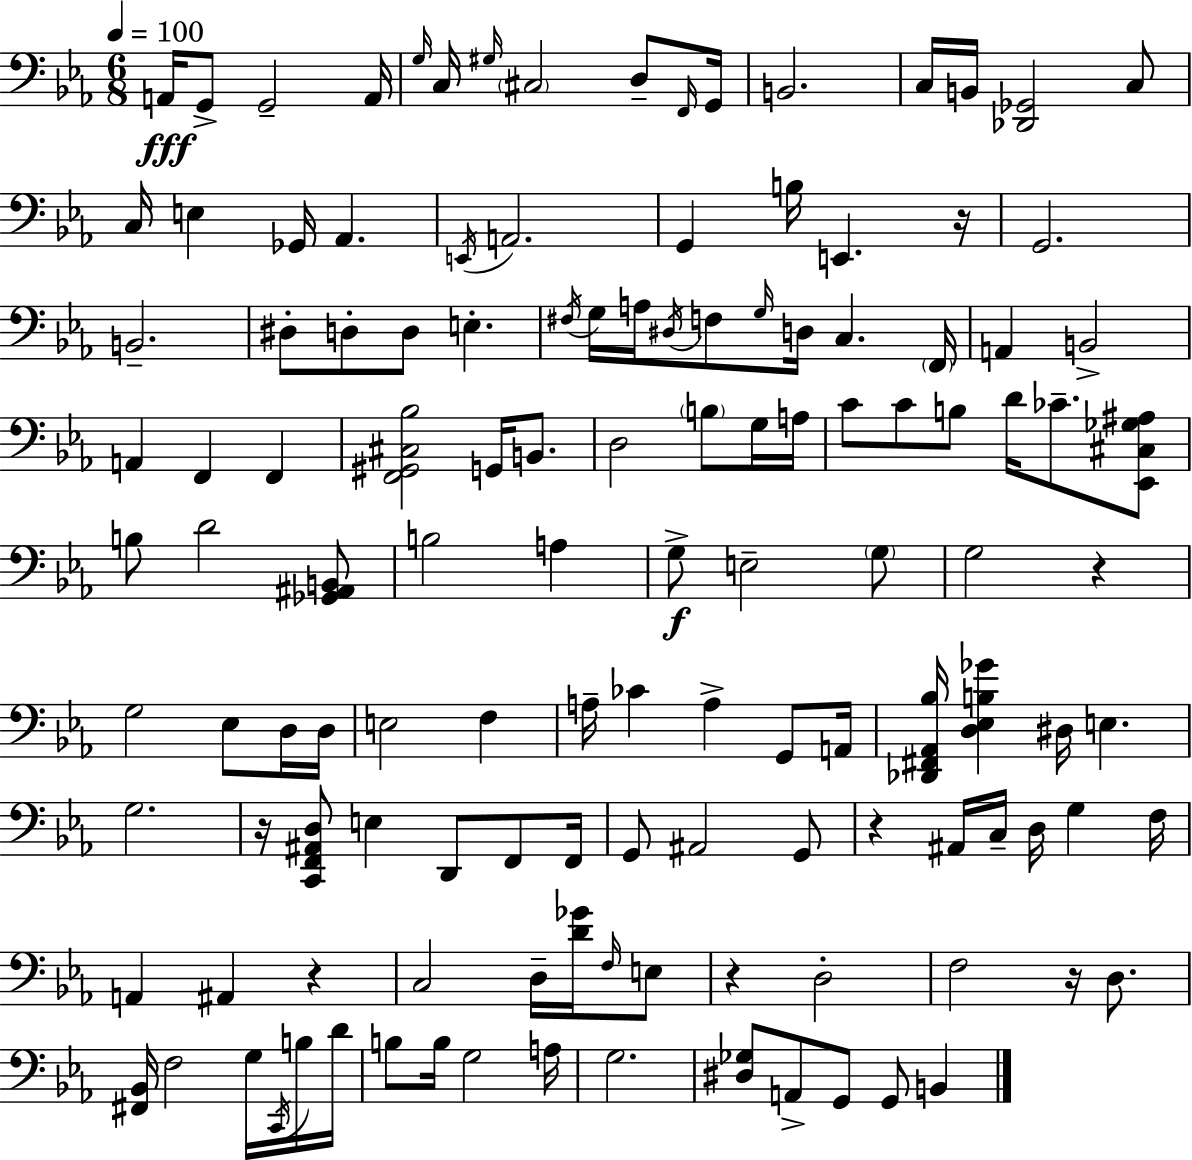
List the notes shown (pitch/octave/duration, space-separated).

A2/s G2/e G2/h A2/s {G3/s} C3/s {G#3/s} C#3/h D3/e {F2/s} G2/s B2/h. C3/s B2/s [Db2,Gb2]/h C3/e C3/s E3/q Gb2/s Ab2/q. {E2/s} A2/h. G2/q B3/s E2/q. R/s G2/h. B2/h. D#3/e D3/e D3/e E3/q. {F#3/s} G3/s A3/s {D#3/s} F3/e {G3/s} D3/s C3/q. F2/s A2/q B2/h A2/q F2/q F2/q [F2,G#2,C#3,Bb3]/h G2/s B2/e. D3/h B3/e G3/s A3/s C4/e C4/e B3/e D4/s Cb4/e. [Eb2,C#3,Gb3,A#3]/e B3/e D4/h [Gb2,A#2,B2]/e B3/h A3/q G3/e E3/h G3/e G3/h R/q G3/h Eb3/e D3/s D3/s E3/h F3/q A3/s Cb4/q A3/q G2/e A2/s [Db2,F#2,Ab2,Bb3]/s [D3,Eb3,B3,Gb4]/q D#3/s E3/q. G3/h. R/s [C2,F2,A#2,D3]/e E3/q D2/e F2/e F2/s G2/e A#2/h G2/e R/q A#2/s C3/s D3/s G3/q F3/s A2/q A#2/q R/q C3/h D3/s [D4,Gb4]/s {F3/s} E3/e R/q D3/h F3/h R/s D3/e. [F#2,Bb2]/s F3/h G3/s {C2/s} B3/s D4/s B3/e B3/s G3/h A3/s G3/h. [D#3,Gb3]/e A2/e G2/e G2/e B2/q